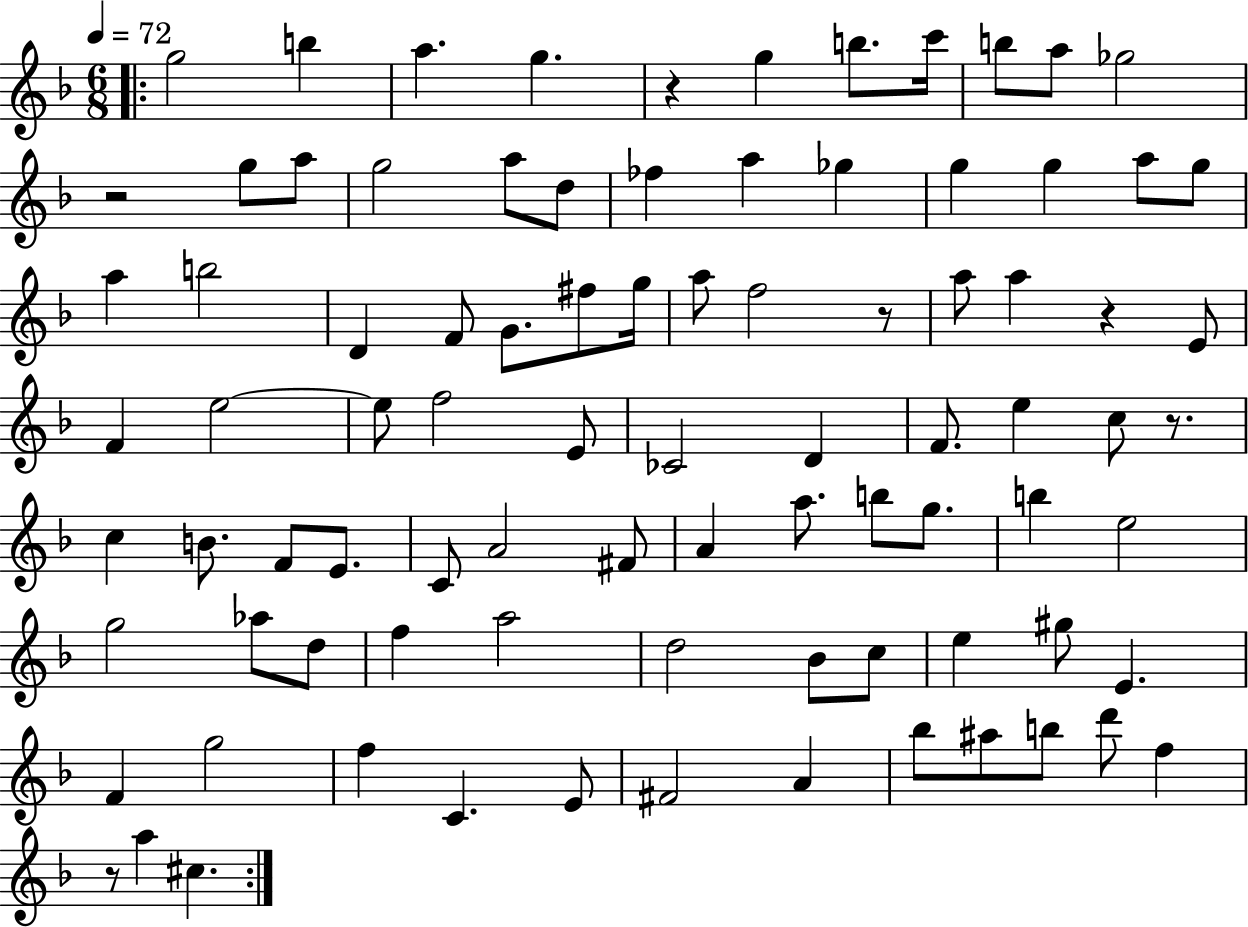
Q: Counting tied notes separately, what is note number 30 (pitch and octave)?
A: A5